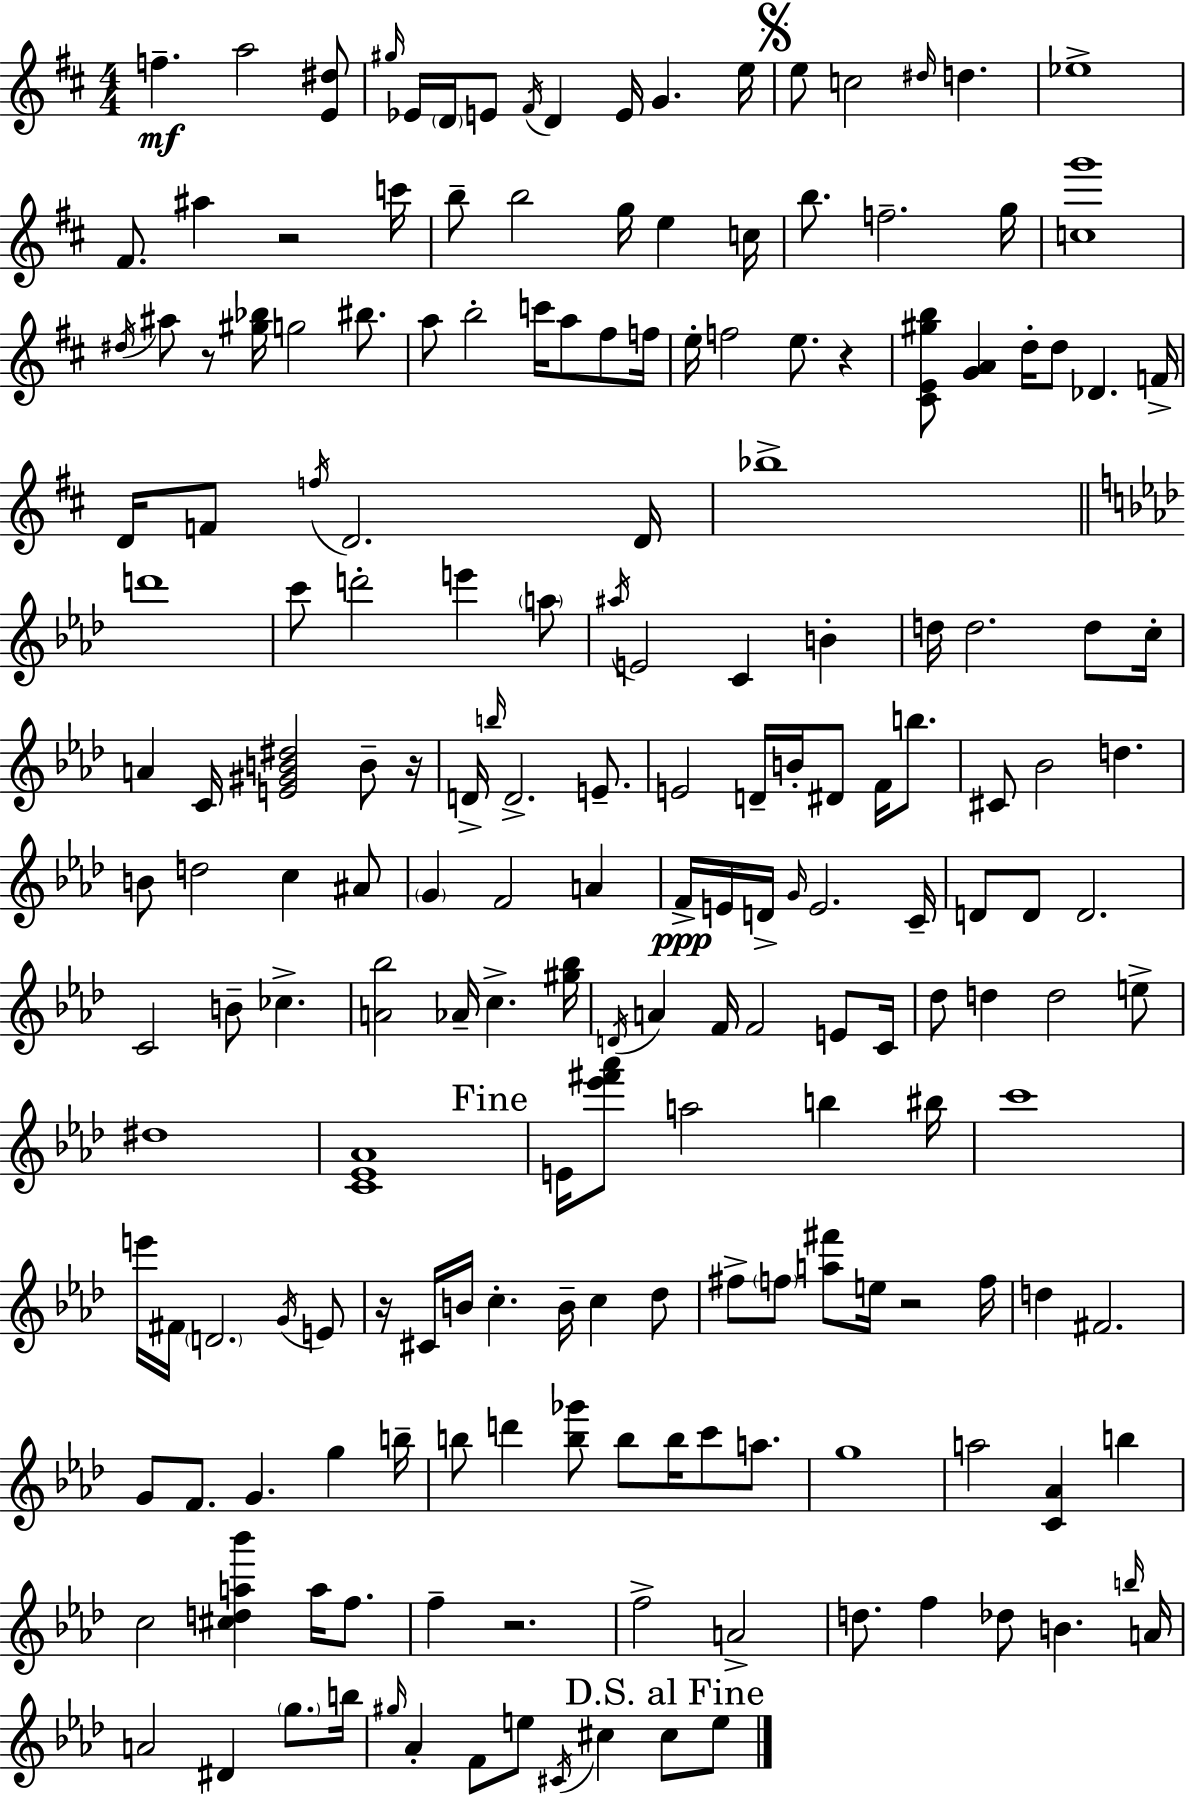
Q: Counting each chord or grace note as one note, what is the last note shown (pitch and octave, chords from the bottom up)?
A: E5